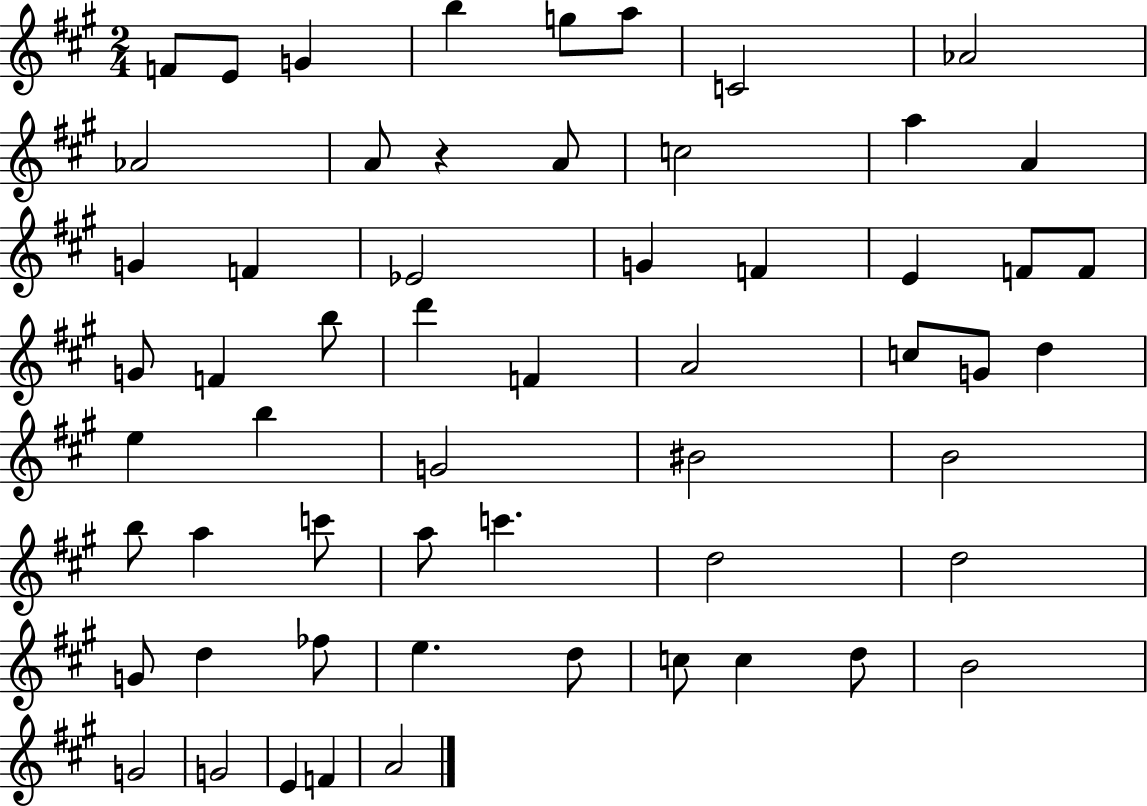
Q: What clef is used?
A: treble